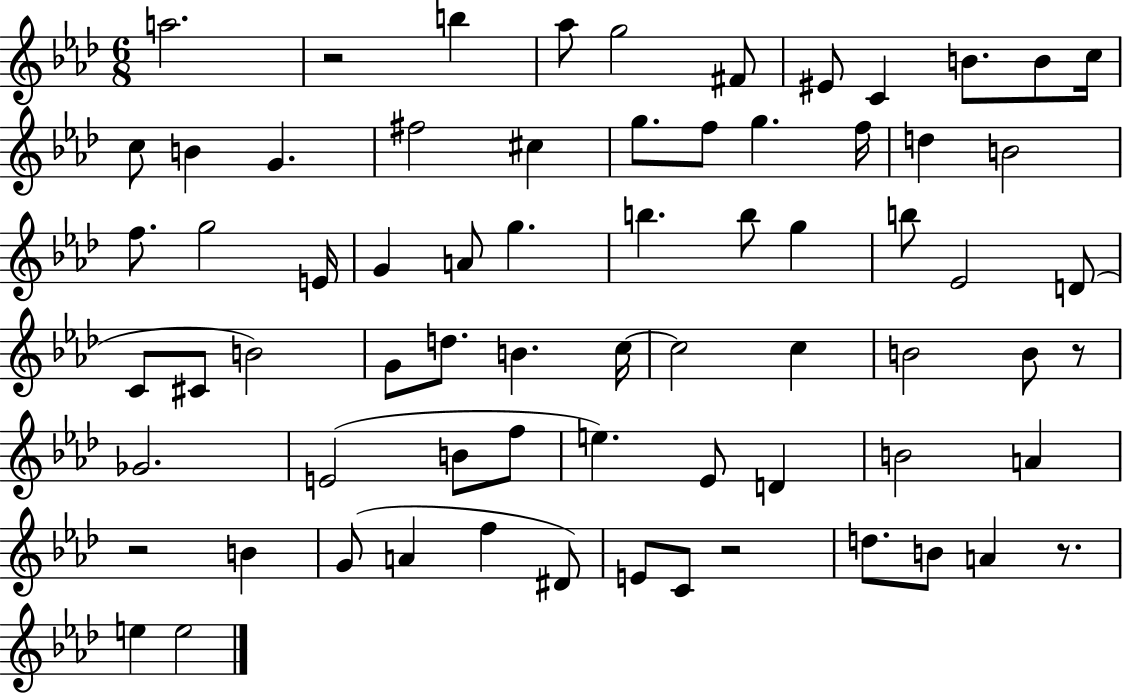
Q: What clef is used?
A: treble